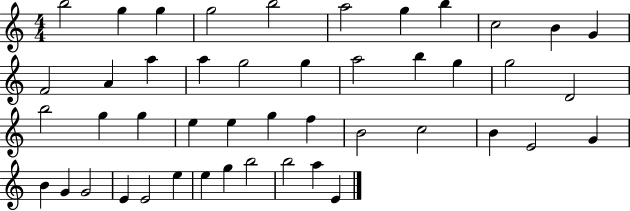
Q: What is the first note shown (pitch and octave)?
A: B5